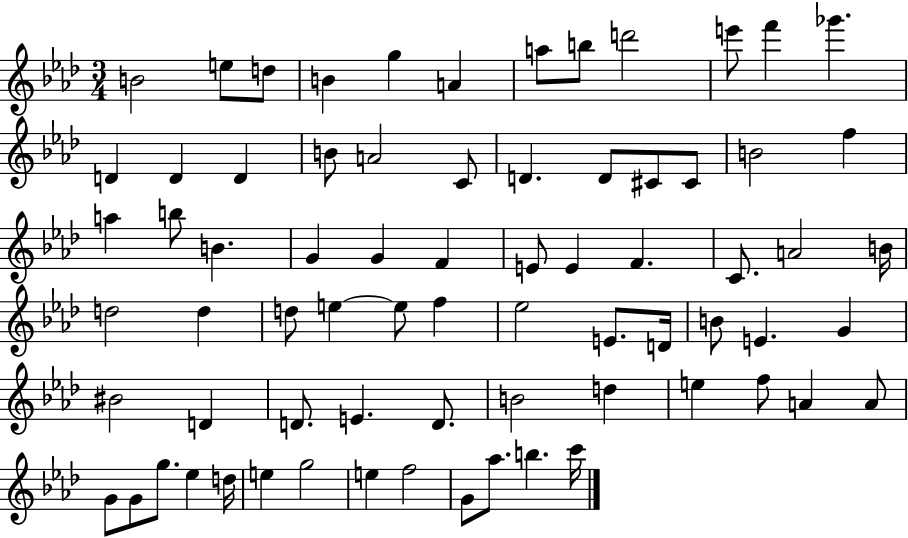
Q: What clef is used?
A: treble